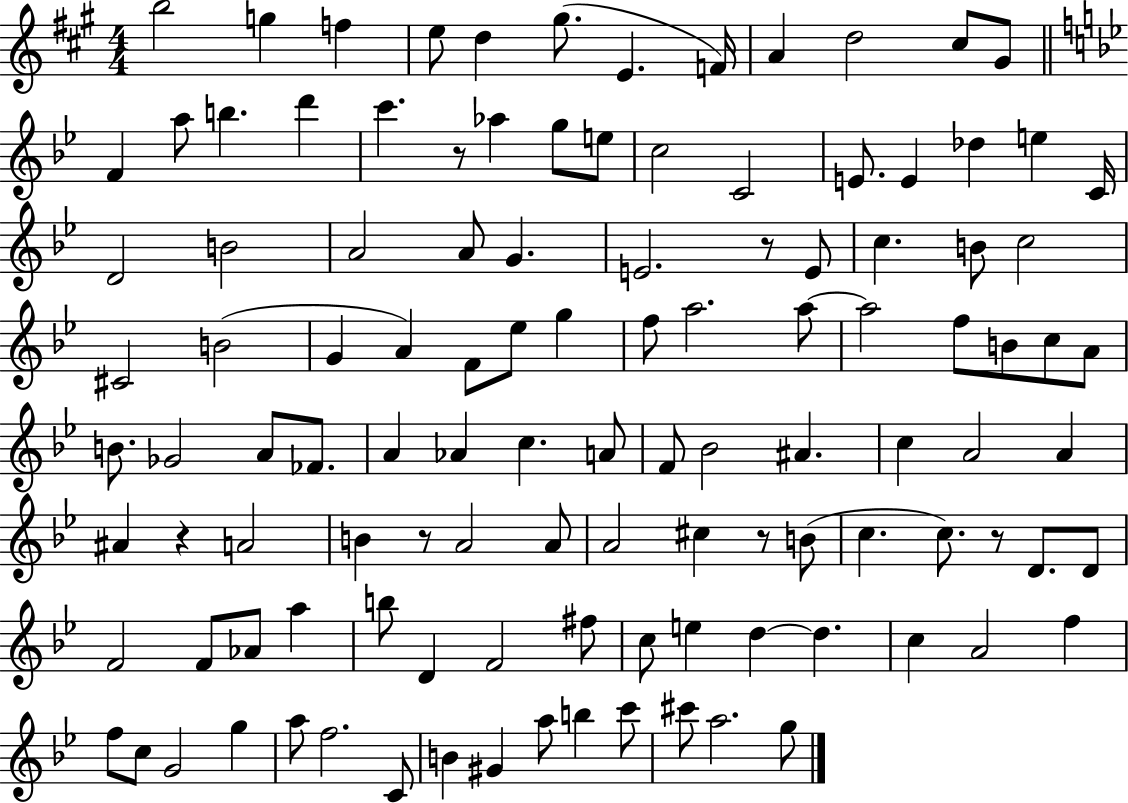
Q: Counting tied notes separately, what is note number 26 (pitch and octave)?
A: E5